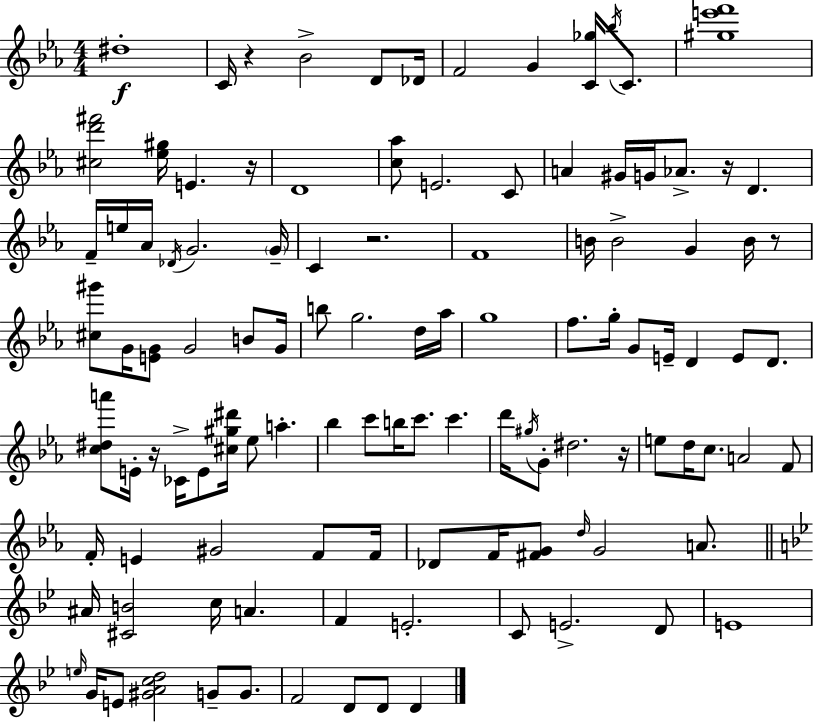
{
  \clef treble
  \numericTimeSignature
  \time 4/4
  \key c \minor
  dis''1-.\f | c'16 r4 bes'2-> d'8 des'16 | f'2 g'4 <c' ges''>16 \acciaccatura { bes''16 } c'8. | <gis'' e''' f'''>1 | \break <cis'' d''' fis'''>2 <ees'' gis''>16 e'4. r16 | d'1 | <c'' aes''>8 e'2. c'8 | a'4 gis'16 g'16 aes'8.-> r16 d'4. | \break f'16-- e''16 aes'16 \acciaccatura { des'16 } g'2. \parenthesize g'16-- | c'4 r2. | f'1 | b'16 b'2-> g'4 b'16 r8 | \break <cis'' gis'''>8 g'16 <e' g'>8 g'2 b'8 g'16 | b''8 g''2. d''16 aes''16 | g''1 | f''8. g''16-. g'8 e'16-- d'4 e'8 d'8. | \break <c'' dis'' a'''>8 e'16-. r16 ces'16-> e'8 <cis'' gis'' dis'''>16 ees''8 a''4.-. | bes''4 c'''8 b''16 c'''8. c'''4. | d'''16 \acciaccatura { gis''16 } g'8-. dis''2. r16 | e''8 d''16 c''8. a'2 f'8 | \break f'16-. e'4 gis'2 f'8 f'16 | des'8 f'16 <fis' g'>8 \grace { d''16 } g'2 a'8. | \bar "||" \break \key bes \major ais'16 <cis' b'>2 c''16 a'4. | f'4 e'2.-. | c'8 e'2.-> d'8 | e'1 | \break \grace { e''16 } g'16 e'8 <gis' a' c'' d''>2 g'8-- g'8. | f'2 d'8 d'8 d'4 | \bar "|."
}